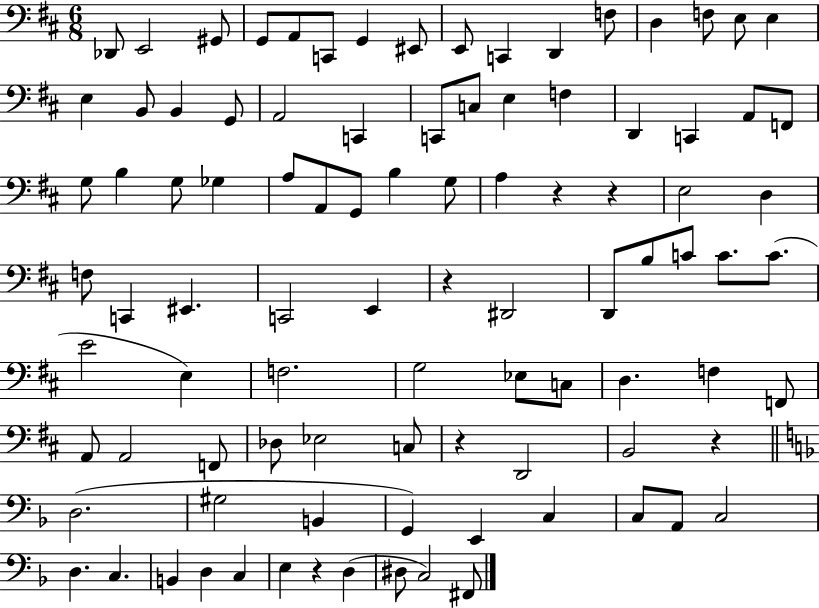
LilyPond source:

{
  \clef bass
  \numericTimeSignature
  \time 6/8
  \key d \major
  des,8 e,2 gis,8 | g,8 a,8 c,8 g,4 eis,8 | e,8 c,4 d,4 f8 | d4 f8 e8 e4 | \break e4 b,8 b,4 g,8 | a,2 c,4 | c,8 c8 e4 f4 | d,4 c,4 a,8 f,8 | \break g8 b4 g8 ges4 | a8 a,8 g,8 b4 g8 | a4 r4 r4 | e2 d4 | \break f8 c,4 eis,4. | c,2 e,4 | r4 dis,2 | d,8 b8 c'8 c'8. c'8.( | \break e'2 e4) | f2. | g2 ees8 c8 | d4. f4 f,8 | \break a,8 a,2 f,8 | des8 ees2 c8 | r4 d,2 | b,2 r4 | \break \bar "||" \break \key f \major d2.( | gis2 b,4 | g,4) e,4 c4 | c8 a,8 c2 | \break d4. c4. | b,4 d4 c4 | e4 r4 d4( | dis8 c2) fis,8 | \break \bar "|."
}